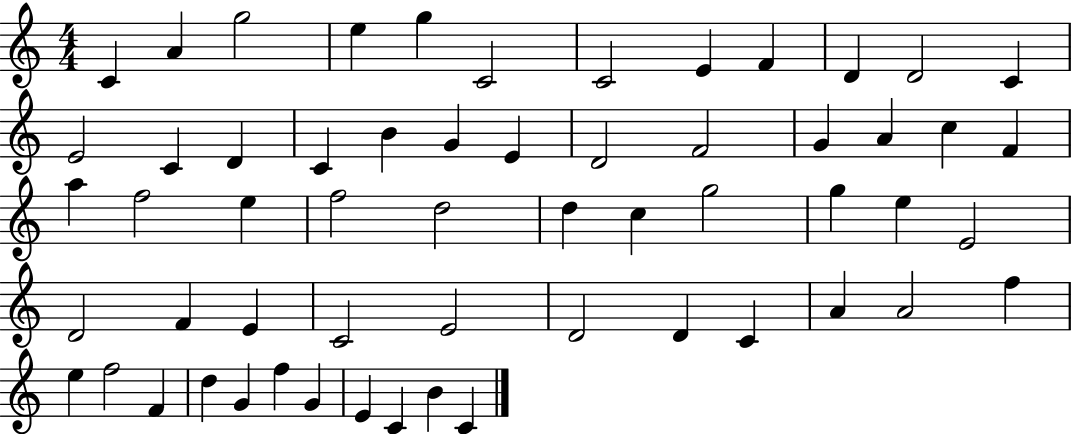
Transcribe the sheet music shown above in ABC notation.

X:1
T:
M:4/4
L:1/8
K:C
C2 A2 g4 | e2 g2 C4 | C4 E2 F2 | D2 D4 C2 |
E4 C2 D2 | C2 B2 G2 E2 | D4 F4 | G2 A2 c2 F2 |
a2 f4 e2 | f4 d4 | d2 c2 g4 | g2 e2 E4 |
D4 F2 E2 | C4 E4 | D4 D2 C2 | A2 A4 f2 |
e2 f4 F2 | d2 G2 f2 G2 | E2 C2 B2 C2 |]